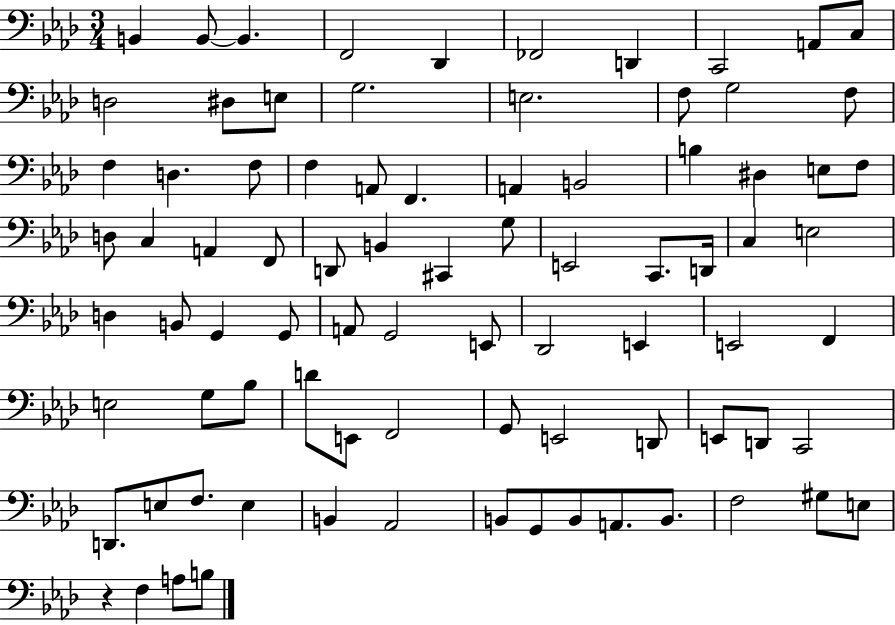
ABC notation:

X:1
T:
M:3/4
L:1/8
K:Ab clef=bass
=B,,2 =B,,- =B,,3 | F,,4 D,,2 | _F,,4 =D,,2 | C,,4 =A,, C, |
=D,4 ^D, =E, | G,6 | =E,6 | F, G,4 F, |
F,2 =D,3 F, | F,2 =A,, F,,3 | =A,,2 =B,,4 | =B,2 ^D,2 =E, F, |
=D, C,2 =A,,2 F,, | =D,, =B,,2 ^C,,2 G, | =E,,4 C,,3/2 =D,,/2 | C,2 =E,4 |
=D,2 =B,, G,,2 G,, | =A,, G,,4 =E,, | D,,4 =E,,2 | =E,,4 F,,2 |
=E,4 G, B, | =D =E,, F,,4 | G,, =E,,4 =D,, | =E,, =D,, C,,4 |
=D,,3/2 =E, F,3/2 =E,2 | =B,,2 A,,4 | =B,, G,, =B,, =A,,3/2 =B,,3/2 | F,4 ^G, =E, |
z2 F,2 =A, =B, |]